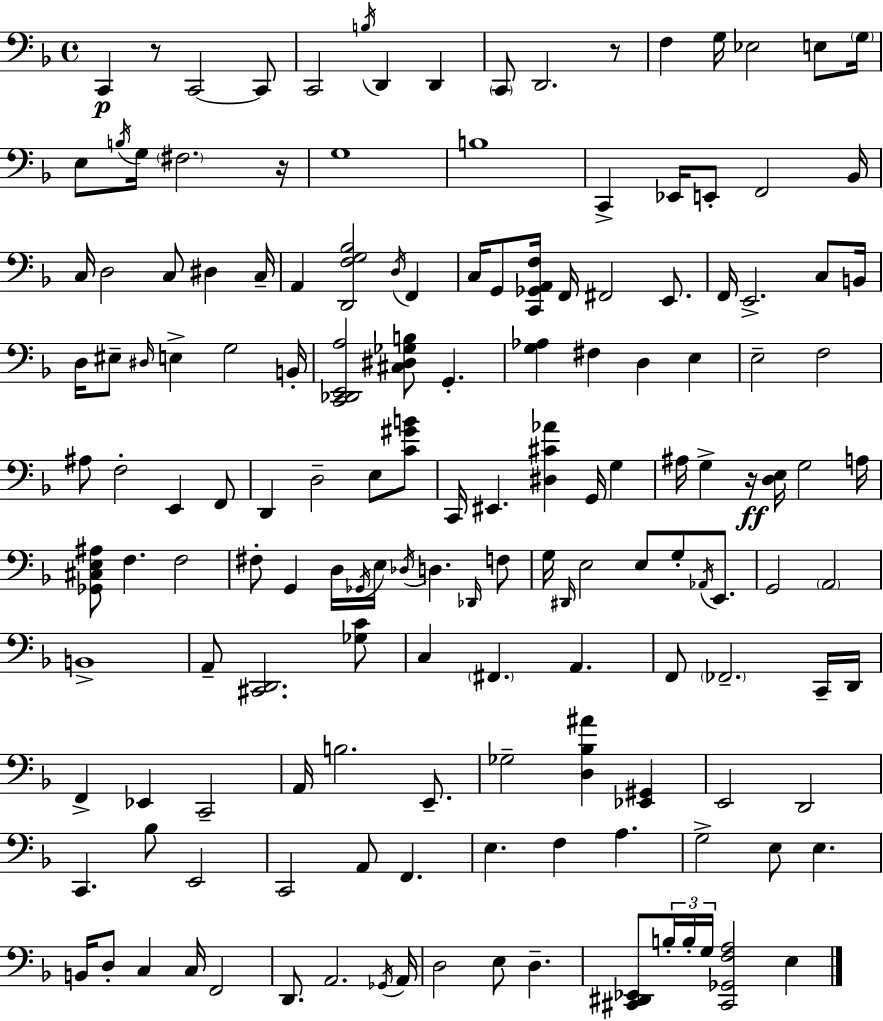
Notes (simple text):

C2/q R/e C2/h C2/e C2/h {B3/s} D2/q D2/q C2/e D2/h. R/e F3/q G3/s Eb3/h E3/e G3/s E3/e {B3/s} G3/s F#3/h. R/s G3/w B3/w C2/q Eb2/s E2/e F2/h Bb2/s C3/s D3/h C3/e D#3/q C3/s A2/q [D2,F3,G3,Bb3]/h {D3/s} F2/q C3/s G2/e [C2,Gb2,A2,F3]/s F2/s F#2/h E2/e. F2/s E2/h. C3/e B2/s D3/s E#3/e {D#3/s} E3/q G3/h B2/s [C2,Db2,E2,A3]/h [C#3,D#3,Gb3,B3]/e G2/q. [G3,Ab3]/q F#3/q D3/q E3/q E3/h F3/h A#3/e F3/h E2/q F2/e D2/q D3/h E3/e [C4,G#4,B4]/e C2/s E#2/q. [D#3,C#4,Ab4]/q G2/s G3/q A#3/s G3/q R/s [D3,E3]/s G3/h A3/s [Gb2,C#3,E3,A#3]/e F3/q. F3/h F#3/e G2/q D3/s {Gb2/s} E3/s {Db3/s} D3/q. {Db2/s} F3/e G3/s {D#2/s} E3/h E3/e G3/e {Ab2/s} E2/e. G2/h A2/h B2/w A2/e [C#2,D2]/h. [Gb3,C4]/e C3/q F#2/q. A2/q. F2/e Fb2/h. C2/s D2/s F2/q Eb2/q C2/h A2/s B3/h. E2/e. Gb3/h [D3,Bb3,A#4]/q [Eb2,G#2]/q E2/h D2/h C2/q. Bb3/e E2/h C2/h A2/e F2/q. E3/q. F3/q A3/q. G3/h E3/e E3/q. B2/s D3/e C3/q C3/s F2/h D2/e. A2/h. {Gb2/s} A2/s D3/h E3/e D3/q. [C#2,D#2,Eb2]/e 3(B3/s B3/s G3/s) [C#2,Gb2,F3,A3]/h E3/q